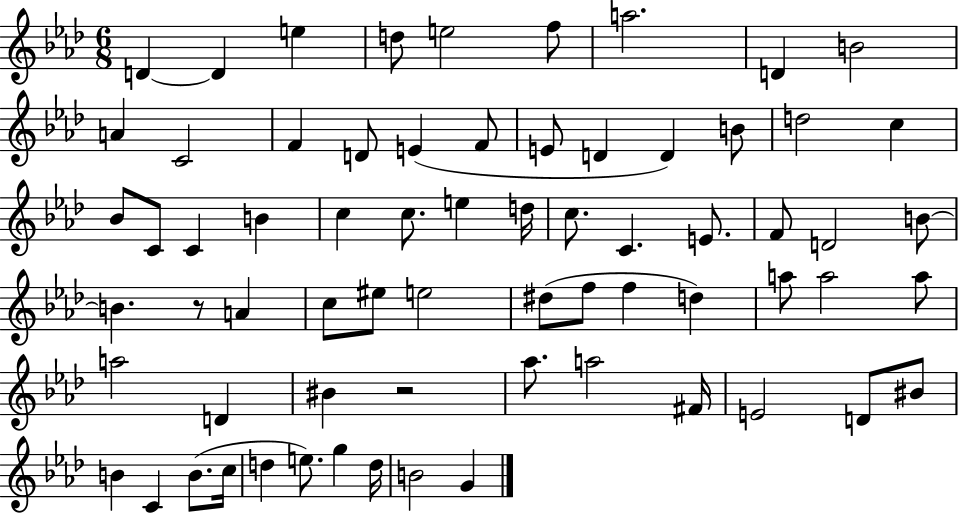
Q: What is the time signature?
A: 6/8